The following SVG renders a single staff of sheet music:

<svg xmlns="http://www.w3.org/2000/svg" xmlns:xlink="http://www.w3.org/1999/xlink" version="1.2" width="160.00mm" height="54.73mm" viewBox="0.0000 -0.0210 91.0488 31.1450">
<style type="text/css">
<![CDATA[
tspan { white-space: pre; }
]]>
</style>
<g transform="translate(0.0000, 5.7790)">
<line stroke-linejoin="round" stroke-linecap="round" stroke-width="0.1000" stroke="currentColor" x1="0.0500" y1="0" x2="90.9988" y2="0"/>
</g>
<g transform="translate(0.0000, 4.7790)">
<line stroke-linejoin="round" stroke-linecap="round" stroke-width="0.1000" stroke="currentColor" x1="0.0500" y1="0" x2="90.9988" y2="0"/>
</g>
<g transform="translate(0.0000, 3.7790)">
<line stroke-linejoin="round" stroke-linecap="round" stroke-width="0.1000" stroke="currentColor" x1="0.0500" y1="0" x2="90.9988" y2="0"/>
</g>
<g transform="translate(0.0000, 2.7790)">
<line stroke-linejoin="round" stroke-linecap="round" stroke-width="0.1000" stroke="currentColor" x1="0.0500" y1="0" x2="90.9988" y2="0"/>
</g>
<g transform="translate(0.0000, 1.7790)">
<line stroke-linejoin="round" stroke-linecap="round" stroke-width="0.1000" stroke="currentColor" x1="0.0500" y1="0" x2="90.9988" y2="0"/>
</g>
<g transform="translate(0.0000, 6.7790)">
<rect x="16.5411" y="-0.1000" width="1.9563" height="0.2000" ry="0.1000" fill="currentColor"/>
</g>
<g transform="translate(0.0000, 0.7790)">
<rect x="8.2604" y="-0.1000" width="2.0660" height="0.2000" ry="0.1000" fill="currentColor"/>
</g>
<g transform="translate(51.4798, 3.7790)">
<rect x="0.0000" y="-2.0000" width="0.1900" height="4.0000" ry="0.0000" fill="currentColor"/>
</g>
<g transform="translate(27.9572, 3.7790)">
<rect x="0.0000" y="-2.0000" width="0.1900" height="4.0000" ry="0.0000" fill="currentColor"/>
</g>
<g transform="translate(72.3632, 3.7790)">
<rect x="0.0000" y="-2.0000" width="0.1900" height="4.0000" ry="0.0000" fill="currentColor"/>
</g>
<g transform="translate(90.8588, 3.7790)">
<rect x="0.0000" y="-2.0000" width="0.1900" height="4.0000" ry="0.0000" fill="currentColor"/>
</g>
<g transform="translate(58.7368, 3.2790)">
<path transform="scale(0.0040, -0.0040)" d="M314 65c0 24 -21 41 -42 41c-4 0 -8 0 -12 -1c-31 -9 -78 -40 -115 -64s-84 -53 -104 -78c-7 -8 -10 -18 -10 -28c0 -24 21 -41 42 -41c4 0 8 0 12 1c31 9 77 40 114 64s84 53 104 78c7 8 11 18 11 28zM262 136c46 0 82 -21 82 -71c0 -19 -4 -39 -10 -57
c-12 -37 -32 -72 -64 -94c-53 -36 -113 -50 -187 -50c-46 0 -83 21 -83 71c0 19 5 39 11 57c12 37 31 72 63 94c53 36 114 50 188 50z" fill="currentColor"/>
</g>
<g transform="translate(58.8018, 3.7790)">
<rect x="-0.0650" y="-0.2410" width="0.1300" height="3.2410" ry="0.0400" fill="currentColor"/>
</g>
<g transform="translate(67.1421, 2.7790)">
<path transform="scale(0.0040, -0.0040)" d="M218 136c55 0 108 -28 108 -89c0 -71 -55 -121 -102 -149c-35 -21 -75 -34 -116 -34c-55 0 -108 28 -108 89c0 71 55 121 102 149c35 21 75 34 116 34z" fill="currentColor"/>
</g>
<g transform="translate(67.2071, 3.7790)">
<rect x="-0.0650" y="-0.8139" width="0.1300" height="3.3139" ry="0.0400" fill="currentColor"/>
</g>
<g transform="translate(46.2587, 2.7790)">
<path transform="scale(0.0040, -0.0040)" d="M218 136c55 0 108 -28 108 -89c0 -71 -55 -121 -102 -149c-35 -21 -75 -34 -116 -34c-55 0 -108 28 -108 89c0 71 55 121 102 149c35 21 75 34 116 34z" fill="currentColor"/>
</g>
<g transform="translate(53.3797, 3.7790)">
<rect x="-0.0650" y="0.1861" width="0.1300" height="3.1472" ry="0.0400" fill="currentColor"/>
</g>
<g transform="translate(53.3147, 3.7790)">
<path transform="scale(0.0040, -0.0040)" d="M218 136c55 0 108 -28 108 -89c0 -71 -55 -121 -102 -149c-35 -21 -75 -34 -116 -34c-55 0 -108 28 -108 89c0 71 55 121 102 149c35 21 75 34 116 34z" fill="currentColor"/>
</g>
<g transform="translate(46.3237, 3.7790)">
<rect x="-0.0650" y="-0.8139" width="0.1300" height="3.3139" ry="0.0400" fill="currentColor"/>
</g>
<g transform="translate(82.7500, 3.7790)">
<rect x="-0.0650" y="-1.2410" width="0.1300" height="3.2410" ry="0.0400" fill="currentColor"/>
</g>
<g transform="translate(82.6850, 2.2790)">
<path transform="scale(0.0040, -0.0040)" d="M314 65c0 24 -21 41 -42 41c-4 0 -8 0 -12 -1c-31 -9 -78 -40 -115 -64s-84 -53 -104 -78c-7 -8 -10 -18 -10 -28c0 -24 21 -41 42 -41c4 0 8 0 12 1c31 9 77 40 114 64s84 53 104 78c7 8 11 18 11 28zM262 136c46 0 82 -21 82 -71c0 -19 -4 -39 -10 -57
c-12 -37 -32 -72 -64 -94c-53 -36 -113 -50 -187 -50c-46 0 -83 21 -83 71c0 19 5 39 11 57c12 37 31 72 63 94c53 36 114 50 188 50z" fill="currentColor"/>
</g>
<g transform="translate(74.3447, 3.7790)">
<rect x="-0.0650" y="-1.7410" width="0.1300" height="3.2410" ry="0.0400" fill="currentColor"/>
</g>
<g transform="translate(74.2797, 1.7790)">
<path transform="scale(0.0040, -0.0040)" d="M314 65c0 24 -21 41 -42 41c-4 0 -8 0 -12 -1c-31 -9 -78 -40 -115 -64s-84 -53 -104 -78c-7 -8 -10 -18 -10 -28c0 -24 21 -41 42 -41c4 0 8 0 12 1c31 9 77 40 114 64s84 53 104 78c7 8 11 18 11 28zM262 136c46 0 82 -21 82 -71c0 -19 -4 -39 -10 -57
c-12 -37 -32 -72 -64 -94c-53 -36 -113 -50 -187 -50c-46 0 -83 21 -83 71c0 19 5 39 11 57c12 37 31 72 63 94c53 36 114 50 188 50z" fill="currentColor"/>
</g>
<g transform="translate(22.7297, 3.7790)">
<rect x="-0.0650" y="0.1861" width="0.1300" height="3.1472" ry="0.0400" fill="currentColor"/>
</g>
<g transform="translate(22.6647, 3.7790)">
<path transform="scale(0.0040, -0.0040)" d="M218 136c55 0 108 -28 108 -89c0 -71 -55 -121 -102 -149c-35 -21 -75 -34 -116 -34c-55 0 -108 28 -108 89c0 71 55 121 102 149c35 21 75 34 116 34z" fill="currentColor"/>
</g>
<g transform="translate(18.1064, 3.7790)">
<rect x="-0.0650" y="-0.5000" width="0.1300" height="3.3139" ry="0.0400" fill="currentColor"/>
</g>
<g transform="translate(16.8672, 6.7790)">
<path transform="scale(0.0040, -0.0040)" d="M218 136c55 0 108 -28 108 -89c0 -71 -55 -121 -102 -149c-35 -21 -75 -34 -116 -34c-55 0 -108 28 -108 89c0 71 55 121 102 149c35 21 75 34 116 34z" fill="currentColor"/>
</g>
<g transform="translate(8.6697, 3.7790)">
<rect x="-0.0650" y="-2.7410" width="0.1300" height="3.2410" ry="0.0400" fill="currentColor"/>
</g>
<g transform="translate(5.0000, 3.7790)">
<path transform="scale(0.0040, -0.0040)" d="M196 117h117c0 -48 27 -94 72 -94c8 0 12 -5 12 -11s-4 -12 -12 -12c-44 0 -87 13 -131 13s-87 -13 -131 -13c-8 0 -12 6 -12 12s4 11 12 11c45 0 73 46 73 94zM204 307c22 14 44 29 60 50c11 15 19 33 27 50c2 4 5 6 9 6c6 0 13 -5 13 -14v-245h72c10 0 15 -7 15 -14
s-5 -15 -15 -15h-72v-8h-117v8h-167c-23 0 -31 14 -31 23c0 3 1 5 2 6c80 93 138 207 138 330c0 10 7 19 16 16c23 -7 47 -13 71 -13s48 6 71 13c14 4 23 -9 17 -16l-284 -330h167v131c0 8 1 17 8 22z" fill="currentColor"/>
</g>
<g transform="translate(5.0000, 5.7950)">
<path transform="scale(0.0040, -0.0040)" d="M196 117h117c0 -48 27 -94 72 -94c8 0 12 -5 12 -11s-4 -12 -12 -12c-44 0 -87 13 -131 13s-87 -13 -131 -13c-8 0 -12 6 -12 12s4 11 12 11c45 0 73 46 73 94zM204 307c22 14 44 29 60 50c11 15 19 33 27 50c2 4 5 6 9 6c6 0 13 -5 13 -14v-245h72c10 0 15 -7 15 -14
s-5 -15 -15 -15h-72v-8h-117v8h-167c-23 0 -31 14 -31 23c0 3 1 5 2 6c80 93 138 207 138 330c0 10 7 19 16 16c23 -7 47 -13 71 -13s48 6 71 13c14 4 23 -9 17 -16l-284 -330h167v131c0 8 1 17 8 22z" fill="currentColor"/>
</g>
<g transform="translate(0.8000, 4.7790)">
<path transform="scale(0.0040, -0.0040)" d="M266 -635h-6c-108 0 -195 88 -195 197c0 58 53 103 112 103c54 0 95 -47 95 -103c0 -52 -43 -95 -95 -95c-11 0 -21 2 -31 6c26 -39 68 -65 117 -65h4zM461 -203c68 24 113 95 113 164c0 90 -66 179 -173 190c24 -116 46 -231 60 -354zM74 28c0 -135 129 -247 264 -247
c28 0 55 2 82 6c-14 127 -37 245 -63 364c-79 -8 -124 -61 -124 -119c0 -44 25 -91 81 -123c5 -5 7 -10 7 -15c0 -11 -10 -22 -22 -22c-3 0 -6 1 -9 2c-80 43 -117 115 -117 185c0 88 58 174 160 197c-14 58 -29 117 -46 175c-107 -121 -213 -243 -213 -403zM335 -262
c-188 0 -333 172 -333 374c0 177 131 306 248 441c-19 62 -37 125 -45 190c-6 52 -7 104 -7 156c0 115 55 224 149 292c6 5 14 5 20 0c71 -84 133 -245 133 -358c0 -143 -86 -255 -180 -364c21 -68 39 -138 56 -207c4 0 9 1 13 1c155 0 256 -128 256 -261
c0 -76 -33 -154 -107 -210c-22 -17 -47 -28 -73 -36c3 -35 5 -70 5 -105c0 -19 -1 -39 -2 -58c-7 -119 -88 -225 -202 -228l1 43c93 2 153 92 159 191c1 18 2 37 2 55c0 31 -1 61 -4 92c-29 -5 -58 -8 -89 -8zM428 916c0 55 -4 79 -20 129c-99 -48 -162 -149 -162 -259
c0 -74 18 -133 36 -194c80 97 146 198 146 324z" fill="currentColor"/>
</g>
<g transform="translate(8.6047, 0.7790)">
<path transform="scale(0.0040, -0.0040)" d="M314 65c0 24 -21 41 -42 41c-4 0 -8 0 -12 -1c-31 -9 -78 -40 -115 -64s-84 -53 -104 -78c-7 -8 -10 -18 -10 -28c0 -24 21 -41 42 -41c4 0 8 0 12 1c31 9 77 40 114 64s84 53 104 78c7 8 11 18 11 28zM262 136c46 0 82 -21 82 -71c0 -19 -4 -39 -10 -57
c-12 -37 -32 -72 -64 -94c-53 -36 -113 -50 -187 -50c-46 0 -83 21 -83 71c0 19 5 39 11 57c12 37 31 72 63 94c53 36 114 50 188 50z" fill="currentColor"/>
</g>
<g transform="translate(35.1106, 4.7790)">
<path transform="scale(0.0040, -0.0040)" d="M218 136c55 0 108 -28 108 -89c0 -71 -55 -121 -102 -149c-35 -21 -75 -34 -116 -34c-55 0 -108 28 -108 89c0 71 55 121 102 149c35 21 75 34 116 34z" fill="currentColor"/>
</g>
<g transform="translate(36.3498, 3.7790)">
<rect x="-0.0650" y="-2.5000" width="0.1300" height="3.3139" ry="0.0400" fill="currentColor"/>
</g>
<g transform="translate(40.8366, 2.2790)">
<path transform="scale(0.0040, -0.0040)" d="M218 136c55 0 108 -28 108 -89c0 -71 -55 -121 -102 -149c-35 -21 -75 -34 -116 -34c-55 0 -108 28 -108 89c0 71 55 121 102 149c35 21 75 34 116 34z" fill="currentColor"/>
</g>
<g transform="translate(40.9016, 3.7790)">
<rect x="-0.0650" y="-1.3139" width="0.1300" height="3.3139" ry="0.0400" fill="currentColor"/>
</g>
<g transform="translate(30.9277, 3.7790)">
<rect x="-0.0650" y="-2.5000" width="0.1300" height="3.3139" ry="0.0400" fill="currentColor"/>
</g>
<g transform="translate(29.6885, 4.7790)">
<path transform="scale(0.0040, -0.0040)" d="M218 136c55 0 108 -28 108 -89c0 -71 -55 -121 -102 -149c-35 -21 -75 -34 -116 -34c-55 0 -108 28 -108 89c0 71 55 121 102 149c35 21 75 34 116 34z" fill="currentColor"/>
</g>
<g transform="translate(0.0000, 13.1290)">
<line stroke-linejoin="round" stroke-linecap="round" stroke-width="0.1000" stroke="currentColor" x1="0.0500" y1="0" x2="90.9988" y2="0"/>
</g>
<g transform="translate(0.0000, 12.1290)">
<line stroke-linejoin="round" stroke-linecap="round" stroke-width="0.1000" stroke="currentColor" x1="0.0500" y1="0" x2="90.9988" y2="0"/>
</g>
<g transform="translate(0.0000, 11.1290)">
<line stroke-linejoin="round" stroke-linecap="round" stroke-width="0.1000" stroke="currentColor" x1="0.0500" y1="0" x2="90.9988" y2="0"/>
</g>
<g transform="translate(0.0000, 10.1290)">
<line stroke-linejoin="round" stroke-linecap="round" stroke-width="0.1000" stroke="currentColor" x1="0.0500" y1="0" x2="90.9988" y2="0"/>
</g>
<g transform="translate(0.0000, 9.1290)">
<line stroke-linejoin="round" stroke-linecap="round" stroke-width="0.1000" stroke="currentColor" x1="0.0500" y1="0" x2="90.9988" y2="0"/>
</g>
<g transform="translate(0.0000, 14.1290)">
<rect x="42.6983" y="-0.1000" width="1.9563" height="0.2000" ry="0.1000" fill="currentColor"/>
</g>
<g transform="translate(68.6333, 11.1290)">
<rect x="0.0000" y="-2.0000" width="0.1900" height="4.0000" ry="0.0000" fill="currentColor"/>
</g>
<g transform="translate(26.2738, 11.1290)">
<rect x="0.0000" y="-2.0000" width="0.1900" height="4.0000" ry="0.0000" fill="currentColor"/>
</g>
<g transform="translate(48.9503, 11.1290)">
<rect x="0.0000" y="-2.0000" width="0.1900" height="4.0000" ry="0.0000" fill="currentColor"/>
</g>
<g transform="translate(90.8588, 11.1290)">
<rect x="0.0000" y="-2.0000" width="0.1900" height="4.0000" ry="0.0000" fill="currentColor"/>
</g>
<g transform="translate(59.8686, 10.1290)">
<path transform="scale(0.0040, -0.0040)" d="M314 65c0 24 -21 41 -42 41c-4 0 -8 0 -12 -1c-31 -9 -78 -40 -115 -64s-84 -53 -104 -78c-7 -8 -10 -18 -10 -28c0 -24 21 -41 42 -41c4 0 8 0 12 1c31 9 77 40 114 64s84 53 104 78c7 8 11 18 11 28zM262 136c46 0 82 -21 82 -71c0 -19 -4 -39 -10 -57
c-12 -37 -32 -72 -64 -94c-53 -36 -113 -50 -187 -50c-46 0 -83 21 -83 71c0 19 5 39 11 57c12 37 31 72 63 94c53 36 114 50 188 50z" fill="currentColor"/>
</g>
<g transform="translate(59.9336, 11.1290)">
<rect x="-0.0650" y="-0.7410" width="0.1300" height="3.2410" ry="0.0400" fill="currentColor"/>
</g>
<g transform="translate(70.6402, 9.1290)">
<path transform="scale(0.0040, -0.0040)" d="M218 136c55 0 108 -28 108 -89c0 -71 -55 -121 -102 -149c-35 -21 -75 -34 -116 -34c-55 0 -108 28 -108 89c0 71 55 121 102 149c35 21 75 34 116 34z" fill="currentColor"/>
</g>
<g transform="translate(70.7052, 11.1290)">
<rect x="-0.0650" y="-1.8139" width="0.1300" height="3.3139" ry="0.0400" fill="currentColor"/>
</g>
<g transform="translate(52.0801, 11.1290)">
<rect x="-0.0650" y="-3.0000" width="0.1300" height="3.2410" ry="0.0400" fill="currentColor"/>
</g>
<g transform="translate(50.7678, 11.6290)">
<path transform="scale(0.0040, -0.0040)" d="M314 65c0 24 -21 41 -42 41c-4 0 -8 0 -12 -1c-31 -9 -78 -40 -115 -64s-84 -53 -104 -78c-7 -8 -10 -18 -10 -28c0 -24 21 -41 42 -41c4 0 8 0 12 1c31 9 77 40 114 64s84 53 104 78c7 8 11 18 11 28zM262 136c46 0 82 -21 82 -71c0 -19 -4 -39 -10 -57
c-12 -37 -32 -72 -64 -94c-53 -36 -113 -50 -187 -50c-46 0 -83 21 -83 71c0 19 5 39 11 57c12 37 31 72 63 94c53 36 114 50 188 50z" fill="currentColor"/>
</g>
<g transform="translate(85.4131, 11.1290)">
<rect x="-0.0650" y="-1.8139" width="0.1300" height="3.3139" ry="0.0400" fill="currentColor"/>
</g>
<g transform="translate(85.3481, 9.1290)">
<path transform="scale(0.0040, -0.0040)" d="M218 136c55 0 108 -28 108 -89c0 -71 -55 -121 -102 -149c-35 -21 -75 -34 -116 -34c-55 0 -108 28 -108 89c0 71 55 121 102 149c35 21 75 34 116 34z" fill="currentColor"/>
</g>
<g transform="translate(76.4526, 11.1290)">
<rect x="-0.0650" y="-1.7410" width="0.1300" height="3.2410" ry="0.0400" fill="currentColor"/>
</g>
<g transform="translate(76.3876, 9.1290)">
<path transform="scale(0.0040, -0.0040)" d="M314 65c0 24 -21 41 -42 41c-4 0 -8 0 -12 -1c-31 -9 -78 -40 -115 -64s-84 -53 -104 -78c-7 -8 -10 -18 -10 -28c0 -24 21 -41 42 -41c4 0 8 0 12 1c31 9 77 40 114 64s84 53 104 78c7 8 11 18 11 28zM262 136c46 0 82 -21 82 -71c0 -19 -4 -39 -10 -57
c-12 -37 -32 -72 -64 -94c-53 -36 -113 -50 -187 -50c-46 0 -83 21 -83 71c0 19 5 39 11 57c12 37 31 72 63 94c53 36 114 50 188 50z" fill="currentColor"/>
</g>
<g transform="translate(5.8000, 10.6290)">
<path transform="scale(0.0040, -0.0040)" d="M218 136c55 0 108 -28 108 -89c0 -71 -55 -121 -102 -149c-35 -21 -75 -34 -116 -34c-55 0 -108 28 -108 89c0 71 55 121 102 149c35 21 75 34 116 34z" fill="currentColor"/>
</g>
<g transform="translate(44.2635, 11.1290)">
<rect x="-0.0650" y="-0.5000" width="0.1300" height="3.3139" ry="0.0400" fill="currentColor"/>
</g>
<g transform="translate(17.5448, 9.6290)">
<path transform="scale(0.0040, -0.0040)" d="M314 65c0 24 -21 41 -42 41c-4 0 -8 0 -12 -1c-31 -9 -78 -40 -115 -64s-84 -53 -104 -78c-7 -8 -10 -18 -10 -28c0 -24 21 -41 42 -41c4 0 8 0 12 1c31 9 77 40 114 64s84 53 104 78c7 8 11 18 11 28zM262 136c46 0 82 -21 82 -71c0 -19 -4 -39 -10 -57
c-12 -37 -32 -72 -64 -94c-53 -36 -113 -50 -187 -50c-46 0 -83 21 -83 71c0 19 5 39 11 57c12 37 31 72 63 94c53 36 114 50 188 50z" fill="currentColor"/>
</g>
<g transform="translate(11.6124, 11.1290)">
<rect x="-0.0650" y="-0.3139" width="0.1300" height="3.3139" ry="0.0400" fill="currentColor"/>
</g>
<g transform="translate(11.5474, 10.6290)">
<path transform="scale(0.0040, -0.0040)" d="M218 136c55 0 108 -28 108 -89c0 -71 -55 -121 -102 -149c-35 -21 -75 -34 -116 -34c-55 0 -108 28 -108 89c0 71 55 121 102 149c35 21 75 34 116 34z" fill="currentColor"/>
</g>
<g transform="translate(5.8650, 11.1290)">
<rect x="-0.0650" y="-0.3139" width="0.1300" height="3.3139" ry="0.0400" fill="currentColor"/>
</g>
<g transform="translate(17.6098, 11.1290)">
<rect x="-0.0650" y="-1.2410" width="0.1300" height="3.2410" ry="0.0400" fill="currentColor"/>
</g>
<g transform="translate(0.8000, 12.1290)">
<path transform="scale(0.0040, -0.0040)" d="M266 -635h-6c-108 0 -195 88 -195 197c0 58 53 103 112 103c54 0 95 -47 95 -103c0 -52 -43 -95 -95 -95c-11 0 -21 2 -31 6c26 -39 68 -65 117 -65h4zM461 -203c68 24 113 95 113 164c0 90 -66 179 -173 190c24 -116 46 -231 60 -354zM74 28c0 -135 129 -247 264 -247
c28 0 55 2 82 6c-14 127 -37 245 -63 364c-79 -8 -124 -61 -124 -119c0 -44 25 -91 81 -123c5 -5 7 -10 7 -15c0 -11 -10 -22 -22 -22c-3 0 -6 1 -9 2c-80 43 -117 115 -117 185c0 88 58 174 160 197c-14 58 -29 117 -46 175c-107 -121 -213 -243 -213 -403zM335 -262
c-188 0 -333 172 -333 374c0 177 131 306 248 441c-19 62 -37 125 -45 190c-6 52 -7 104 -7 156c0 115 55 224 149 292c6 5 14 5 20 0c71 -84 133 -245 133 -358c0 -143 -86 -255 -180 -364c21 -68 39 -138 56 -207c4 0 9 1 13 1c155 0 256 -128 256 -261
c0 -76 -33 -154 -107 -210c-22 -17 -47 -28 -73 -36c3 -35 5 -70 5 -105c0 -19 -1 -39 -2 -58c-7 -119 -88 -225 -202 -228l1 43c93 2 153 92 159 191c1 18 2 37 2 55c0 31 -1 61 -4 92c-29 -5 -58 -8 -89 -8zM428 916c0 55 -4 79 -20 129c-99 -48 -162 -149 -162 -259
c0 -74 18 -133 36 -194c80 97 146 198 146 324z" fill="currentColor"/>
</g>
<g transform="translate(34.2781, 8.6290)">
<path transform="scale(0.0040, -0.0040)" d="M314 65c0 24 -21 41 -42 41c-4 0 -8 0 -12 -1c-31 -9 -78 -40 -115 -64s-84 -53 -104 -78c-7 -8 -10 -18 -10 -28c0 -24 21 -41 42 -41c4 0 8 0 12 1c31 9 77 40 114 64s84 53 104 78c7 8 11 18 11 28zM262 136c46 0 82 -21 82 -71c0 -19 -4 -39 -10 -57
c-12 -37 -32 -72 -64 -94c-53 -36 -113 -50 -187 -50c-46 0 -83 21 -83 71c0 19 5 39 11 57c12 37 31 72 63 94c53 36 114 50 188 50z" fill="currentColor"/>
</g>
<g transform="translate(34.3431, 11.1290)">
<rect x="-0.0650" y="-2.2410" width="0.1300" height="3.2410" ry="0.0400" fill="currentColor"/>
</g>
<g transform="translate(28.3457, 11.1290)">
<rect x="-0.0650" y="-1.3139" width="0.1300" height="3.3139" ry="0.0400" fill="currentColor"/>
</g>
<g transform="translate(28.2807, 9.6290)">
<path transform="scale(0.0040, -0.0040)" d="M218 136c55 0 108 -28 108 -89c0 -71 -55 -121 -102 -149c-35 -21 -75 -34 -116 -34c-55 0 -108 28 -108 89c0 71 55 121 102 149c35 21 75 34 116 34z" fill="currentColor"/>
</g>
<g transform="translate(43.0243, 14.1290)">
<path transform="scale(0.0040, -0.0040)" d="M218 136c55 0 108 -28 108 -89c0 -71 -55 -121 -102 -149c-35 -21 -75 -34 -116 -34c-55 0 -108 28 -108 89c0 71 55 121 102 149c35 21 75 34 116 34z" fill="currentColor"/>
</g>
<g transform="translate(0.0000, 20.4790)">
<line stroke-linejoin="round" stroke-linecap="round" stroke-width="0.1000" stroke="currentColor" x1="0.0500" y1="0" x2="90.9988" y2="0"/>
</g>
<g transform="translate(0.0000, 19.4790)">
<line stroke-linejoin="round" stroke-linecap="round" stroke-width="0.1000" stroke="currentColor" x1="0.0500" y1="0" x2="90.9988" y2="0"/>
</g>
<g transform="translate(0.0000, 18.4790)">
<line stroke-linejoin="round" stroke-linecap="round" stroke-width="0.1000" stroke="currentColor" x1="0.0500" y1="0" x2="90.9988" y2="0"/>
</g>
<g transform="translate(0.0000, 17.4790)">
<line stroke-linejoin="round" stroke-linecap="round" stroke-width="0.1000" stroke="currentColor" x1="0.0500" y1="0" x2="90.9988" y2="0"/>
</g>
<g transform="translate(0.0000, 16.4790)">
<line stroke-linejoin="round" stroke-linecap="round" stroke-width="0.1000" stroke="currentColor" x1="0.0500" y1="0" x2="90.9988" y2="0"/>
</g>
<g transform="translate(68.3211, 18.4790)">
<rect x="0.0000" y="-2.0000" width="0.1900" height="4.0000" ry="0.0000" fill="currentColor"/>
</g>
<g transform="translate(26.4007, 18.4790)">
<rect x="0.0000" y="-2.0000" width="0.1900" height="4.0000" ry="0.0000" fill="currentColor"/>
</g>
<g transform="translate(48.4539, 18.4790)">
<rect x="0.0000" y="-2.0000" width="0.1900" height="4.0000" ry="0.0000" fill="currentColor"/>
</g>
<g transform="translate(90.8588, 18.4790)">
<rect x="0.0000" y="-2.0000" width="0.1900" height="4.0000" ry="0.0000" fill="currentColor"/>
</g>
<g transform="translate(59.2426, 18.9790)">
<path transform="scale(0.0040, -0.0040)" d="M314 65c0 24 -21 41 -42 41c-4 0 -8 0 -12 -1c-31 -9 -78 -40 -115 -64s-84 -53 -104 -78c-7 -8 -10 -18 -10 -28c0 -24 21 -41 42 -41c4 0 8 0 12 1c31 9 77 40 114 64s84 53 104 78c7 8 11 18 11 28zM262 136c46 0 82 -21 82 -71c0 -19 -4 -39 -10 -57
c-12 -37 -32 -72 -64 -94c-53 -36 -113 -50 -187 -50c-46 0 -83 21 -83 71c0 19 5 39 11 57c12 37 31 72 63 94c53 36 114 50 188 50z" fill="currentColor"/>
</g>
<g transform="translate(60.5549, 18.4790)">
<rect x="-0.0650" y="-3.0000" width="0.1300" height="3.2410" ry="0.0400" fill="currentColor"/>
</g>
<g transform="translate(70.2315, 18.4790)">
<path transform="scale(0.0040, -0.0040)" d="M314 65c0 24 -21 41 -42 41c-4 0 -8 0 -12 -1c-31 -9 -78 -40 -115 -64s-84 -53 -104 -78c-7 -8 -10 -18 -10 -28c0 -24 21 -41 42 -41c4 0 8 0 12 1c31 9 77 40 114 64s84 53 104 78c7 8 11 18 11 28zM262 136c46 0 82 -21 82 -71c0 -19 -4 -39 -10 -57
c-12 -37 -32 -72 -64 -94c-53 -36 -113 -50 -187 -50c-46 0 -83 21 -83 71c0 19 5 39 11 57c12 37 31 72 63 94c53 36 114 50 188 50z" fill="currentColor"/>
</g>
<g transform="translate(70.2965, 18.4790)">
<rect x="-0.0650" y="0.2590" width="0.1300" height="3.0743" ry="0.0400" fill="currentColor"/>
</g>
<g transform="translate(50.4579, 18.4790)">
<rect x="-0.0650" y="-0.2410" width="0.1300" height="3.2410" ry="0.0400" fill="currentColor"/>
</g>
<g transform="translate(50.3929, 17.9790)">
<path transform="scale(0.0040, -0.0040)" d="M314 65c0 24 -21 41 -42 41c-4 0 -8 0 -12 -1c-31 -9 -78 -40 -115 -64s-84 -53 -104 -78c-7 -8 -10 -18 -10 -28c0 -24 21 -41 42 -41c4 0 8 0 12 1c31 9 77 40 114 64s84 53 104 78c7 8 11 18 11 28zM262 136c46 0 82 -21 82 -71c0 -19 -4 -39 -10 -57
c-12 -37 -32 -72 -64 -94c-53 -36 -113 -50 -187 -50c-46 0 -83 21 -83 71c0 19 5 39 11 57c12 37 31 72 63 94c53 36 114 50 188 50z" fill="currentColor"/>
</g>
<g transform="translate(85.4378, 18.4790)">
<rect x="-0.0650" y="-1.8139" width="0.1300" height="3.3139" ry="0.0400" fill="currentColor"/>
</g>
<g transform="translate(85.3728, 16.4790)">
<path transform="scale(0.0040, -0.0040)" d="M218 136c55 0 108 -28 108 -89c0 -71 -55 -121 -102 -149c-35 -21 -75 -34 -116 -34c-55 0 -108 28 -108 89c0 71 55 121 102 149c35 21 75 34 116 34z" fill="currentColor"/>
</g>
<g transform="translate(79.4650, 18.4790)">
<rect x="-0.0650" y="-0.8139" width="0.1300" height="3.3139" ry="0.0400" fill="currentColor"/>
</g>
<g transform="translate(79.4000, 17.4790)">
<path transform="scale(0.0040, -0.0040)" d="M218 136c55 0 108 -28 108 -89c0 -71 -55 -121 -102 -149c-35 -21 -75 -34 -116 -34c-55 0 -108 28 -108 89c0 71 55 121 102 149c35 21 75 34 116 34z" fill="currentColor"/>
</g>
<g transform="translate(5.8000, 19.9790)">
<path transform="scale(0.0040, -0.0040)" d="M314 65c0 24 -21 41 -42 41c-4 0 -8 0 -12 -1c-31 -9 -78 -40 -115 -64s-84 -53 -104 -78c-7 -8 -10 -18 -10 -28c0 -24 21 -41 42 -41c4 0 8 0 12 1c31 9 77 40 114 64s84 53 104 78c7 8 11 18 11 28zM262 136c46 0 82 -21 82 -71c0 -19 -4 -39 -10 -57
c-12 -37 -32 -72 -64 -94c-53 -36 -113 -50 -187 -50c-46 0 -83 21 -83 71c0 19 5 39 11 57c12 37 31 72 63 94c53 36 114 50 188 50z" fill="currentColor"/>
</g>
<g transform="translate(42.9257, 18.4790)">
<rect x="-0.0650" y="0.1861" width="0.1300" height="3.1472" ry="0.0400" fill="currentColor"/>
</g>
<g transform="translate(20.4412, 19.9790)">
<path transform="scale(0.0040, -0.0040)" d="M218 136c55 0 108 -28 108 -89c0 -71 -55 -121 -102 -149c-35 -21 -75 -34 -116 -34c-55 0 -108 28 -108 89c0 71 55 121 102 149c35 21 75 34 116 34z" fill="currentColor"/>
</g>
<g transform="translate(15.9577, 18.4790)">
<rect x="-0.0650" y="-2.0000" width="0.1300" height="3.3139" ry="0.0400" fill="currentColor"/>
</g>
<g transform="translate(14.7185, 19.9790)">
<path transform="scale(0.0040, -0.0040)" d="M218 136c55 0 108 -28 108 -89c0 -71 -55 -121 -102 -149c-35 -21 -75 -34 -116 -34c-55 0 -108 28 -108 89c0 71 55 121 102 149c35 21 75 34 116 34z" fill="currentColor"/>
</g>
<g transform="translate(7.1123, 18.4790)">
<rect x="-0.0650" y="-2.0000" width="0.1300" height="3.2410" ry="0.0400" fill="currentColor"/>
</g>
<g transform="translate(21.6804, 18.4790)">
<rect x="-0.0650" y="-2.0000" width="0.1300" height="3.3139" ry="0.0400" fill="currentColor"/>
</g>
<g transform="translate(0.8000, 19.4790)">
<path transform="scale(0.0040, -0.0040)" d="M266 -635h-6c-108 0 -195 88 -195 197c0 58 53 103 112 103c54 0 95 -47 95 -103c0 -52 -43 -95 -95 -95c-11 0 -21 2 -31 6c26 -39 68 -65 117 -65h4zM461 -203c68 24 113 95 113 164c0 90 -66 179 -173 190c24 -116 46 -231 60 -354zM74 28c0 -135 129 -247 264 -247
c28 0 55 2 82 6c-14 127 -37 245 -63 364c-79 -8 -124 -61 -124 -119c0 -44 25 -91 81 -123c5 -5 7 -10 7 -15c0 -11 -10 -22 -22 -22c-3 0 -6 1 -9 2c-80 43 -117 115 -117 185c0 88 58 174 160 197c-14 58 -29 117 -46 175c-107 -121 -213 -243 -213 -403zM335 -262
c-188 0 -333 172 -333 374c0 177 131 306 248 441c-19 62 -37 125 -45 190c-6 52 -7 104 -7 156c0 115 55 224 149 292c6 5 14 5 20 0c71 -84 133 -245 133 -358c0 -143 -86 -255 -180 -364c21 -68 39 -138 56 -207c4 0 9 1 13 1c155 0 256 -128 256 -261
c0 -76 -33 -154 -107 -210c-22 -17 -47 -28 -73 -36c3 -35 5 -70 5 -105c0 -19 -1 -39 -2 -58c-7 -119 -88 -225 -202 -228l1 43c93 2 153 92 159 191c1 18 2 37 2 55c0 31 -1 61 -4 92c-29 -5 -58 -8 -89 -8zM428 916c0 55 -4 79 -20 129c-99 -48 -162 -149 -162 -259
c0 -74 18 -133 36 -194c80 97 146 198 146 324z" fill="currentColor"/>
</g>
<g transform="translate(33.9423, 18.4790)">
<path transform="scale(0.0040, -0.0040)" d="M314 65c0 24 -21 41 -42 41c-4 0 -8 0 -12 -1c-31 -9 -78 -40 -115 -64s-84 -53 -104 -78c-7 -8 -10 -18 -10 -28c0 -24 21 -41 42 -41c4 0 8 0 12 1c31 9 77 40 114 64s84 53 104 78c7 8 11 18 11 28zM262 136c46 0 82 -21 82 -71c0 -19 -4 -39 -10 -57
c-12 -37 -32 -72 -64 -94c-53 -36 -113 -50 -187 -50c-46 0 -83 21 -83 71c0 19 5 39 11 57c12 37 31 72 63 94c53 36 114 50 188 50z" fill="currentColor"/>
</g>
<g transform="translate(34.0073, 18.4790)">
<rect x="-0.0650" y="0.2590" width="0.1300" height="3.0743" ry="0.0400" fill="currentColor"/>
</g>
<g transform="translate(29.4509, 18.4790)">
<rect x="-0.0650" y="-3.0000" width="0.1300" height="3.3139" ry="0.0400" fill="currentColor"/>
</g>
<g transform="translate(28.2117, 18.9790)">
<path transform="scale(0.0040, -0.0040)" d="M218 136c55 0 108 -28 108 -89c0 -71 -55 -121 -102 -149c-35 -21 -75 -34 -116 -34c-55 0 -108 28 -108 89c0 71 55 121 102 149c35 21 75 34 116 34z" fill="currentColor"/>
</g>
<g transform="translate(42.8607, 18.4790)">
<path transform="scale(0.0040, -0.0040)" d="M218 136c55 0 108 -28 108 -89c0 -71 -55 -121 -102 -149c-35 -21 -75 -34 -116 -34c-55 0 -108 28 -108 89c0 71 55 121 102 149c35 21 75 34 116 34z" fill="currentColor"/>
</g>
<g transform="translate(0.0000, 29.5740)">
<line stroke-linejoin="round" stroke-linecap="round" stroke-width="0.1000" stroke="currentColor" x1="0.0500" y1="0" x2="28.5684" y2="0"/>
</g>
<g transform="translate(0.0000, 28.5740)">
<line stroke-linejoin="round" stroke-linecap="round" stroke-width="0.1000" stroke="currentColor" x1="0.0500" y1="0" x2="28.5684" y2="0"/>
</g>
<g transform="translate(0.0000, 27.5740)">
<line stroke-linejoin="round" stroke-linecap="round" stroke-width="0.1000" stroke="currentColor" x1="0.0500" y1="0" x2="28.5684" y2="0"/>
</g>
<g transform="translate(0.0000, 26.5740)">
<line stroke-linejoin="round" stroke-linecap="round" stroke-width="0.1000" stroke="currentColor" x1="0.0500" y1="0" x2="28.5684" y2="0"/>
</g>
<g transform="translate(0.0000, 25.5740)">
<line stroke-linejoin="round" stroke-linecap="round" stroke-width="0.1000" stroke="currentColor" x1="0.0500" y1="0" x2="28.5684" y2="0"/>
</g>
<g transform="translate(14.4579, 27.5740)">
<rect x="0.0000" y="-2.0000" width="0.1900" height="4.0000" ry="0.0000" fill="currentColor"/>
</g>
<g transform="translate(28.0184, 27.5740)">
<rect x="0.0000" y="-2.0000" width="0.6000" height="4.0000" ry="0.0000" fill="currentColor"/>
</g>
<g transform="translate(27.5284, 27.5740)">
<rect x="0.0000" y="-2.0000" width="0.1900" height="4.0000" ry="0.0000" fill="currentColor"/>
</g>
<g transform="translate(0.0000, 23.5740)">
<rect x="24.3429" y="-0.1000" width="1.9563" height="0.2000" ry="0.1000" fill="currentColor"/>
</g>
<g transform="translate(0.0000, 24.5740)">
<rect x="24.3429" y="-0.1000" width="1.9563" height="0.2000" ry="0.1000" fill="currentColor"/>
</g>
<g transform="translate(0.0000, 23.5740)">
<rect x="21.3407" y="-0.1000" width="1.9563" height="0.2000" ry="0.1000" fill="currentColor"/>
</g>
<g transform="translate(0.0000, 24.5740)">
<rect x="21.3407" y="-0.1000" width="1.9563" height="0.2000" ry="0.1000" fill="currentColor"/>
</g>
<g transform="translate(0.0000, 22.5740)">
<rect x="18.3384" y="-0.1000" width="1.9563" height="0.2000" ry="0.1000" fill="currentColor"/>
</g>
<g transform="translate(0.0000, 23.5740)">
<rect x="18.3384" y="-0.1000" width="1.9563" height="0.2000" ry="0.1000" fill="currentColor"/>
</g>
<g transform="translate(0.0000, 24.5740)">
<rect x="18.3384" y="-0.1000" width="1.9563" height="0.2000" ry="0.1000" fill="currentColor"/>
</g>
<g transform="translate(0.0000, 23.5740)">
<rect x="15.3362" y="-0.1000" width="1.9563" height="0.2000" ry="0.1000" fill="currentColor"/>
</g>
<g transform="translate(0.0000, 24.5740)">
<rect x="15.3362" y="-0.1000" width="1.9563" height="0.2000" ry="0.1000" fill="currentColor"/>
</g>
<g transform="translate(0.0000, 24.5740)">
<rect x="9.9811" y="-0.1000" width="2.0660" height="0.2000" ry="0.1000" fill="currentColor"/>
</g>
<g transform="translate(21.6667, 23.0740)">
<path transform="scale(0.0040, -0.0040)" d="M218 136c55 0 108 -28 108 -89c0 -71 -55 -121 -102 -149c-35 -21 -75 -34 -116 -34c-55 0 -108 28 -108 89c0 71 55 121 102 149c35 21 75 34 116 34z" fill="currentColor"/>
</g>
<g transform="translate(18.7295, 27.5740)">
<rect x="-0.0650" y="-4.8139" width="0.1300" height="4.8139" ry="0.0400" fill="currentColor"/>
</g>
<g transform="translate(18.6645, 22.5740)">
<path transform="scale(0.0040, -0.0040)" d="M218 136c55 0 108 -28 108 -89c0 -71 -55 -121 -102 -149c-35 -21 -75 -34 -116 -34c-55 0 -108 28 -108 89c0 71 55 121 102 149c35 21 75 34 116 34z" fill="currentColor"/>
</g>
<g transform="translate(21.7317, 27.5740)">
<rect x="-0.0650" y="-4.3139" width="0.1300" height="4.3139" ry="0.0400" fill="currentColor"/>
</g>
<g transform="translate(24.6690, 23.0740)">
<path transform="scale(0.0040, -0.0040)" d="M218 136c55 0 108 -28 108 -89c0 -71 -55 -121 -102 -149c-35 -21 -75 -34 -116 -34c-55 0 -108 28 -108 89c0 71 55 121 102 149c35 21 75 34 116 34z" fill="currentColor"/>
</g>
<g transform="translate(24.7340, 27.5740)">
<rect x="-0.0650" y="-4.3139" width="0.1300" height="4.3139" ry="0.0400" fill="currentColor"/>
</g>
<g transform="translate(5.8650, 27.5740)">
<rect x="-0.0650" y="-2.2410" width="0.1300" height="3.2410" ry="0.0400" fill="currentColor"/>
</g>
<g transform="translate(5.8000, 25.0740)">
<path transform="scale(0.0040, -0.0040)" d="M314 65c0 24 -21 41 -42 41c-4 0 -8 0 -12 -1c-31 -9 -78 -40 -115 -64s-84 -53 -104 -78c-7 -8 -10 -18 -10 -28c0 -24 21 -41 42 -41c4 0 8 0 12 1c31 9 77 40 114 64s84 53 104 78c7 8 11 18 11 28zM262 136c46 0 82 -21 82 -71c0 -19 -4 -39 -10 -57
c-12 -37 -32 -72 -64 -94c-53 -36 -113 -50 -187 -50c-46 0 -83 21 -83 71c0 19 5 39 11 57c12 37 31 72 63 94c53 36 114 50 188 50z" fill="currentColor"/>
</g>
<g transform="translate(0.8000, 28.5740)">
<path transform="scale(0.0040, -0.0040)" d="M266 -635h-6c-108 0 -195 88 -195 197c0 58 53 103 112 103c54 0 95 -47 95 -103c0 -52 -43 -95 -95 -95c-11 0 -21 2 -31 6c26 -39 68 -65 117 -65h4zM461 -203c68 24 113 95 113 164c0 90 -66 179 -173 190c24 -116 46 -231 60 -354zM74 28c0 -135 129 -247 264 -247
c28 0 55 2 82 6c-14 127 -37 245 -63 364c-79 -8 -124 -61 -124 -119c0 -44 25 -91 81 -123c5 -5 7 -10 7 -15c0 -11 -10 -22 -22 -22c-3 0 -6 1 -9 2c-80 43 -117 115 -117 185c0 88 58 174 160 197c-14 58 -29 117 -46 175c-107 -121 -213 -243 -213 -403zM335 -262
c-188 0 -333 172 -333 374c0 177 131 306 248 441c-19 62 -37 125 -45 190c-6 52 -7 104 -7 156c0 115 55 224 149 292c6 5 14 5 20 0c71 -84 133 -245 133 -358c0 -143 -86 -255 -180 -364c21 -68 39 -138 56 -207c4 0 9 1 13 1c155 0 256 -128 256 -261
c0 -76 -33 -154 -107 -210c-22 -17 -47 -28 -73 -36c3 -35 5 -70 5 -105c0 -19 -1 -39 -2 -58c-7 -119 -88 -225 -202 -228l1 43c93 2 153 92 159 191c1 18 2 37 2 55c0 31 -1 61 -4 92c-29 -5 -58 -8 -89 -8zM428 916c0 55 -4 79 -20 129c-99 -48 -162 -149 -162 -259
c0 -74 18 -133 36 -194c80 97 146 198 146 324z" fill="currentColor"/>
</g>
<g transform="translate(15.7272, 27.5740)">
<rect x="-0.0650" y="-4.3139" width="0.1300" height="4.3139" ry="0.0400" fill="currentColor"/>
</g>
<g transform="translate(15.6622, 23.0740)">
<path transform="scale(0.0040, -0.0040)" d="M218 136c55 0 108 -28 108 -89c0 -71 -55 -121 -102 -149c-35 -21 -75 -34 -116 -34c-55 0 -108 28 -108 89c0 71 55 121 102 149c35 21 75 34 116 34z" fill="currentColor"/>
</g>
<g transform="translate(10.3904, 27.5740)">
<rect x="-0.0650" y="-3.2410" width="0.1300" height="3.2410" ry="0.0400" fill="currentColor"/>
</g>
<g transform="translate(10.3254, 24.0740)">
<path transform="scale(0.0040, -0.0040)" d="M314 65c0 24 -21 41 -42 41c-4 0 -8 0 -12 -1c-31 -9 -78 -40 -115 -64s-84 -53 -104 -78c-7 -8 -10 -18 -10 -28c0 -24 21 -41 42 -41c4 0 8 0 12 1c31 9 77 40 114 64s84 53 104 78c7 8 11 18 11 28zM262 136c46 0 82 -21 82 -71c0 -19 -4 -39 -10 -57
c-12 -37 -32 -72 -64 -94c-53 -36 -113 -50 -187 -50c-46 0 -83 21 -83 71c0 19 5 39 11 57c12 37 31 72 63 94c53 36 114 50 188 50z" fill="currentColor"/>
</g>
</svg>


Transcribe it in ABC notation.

X:1
T:
M:4/4
L:1/8
K:C
a4 C2 B2 | G2 G2 e2 d2 | B2 c4 d2 | f4 e4 |
c2 c2 e4 | e2 g4 C2 | A4 d4 | f2 f4 f2 |
F4 F2 F2 | A2 B4 B2 | c4 A4 | B4 d2 f2 |
g4 b4 | d'2 e'2 d'2 d'2 |]